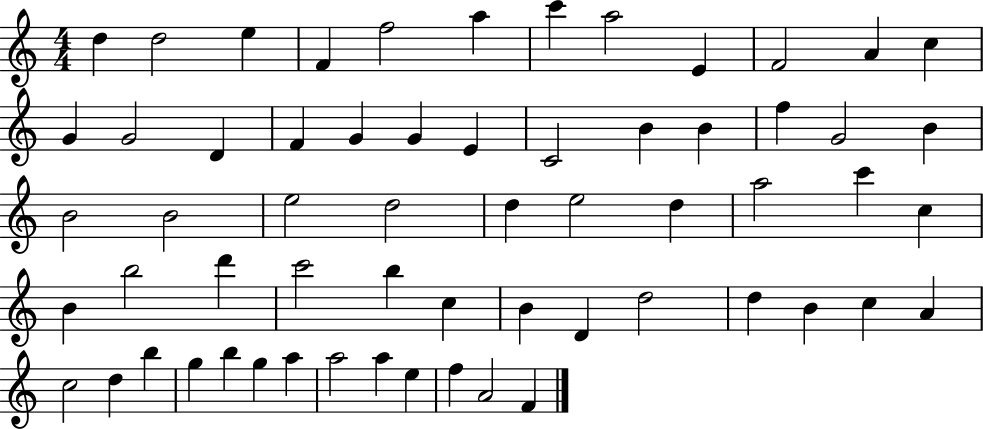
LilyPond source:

{
  \clef treble
  \numericTimeSignature
  \time 4/4
  \key c \major
  d''4 d''2 e''4 | f'4 f''2 a''4 | c'''4 a''2 e'4 | f'2 a'4 c''4 | \break g'4 g'2 d'4 | f'4 g'4 g'4 e'4 | c'2 b'4 b'4 | f''4 g'2 b'4 | \break b'2 b'2 | e''2 d''2 | d''4 e''2 d''4 | a''2 c'''4 c''4 | \break b'4 b''2 d'''4 | c'''2 b''4 c''4 | b'4 d'4 d''2 | d''4 b'4 c''4 a'4 | \break c''2 d''4 b''4 | g''4 b''4 g''4 a''4 | a''2 a''4 e''4 | f''4 a'2 f'4 | \break \bar "|."
}